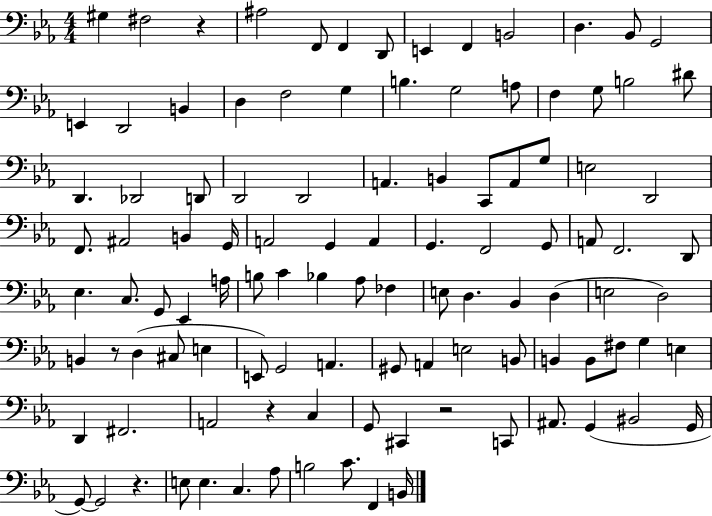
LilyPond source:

{
  \clef bass
  \numericTimeSignature
  \time 4/4
  \key ees \major
  gis4 fis2 r4 | ais2 f,8 f,4 d,8 | e,4 f,4 b,2 | d4. bes,8 g,2 | \break e,4 d,2 b,4 | d4 f2 g4 | b4. g2 a8 | f4 g8 b2 dis'8 | \break d,4. des,2 d,8 | d,2 d,2 | a,4. b,4 c,8 a,8 g8 | e2 d,2 | \break f,8. ais,2 b,4 g,16 | a,2 g,4 a,4 | g,4. f,2 g,8 | a,8 f,2. d,8 | \break ees4. c8. g,8 ees,4 a16 | b8 c'4 bes4 aes8 fes4 | e8 d4. bes,4 d4( | e2 d2) | \break b,4 r8 d4( cis8 e4 | e,8) g,2 a,4. | gis,8 a,4 e2 b,8 | b,4 b,8 fis8 g4 e4 | \break d,4 fis,2. | a,2 r4 c4 | g,8 cis,4 r2 c,8 | ais,8. g,4( bis,2 g,16 | \break g,8~) g,2 r4. | e8 e4. c4. aes8 | b2 c'8. f,4 b,16 | \bar "|."
}